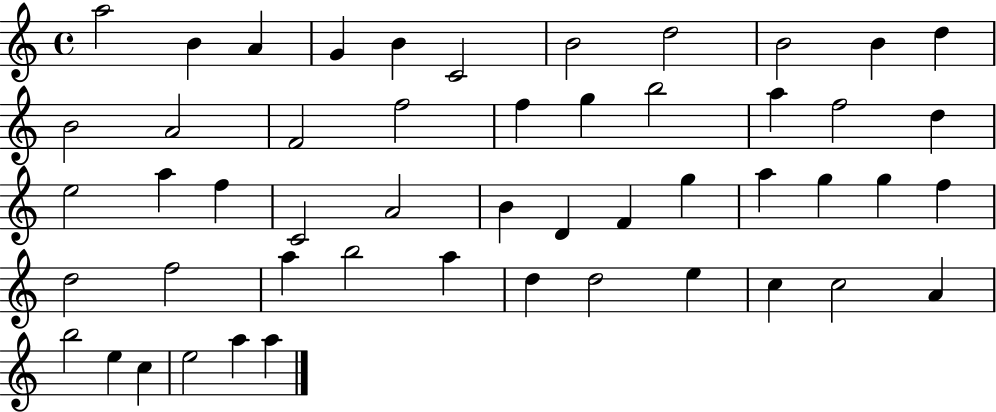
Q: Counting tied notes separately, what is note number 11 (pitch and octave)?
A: D5